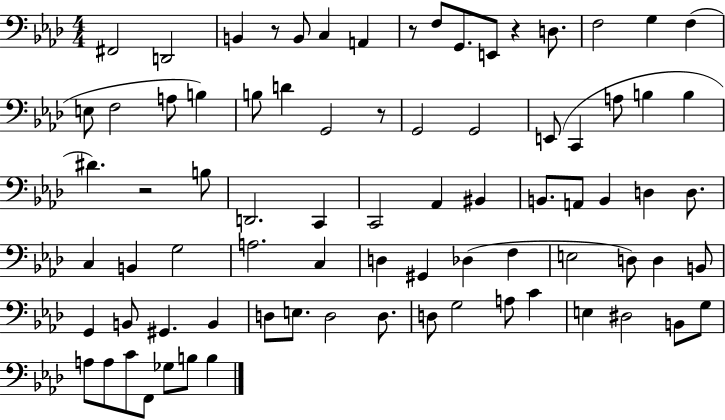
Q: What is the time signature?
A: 4/4